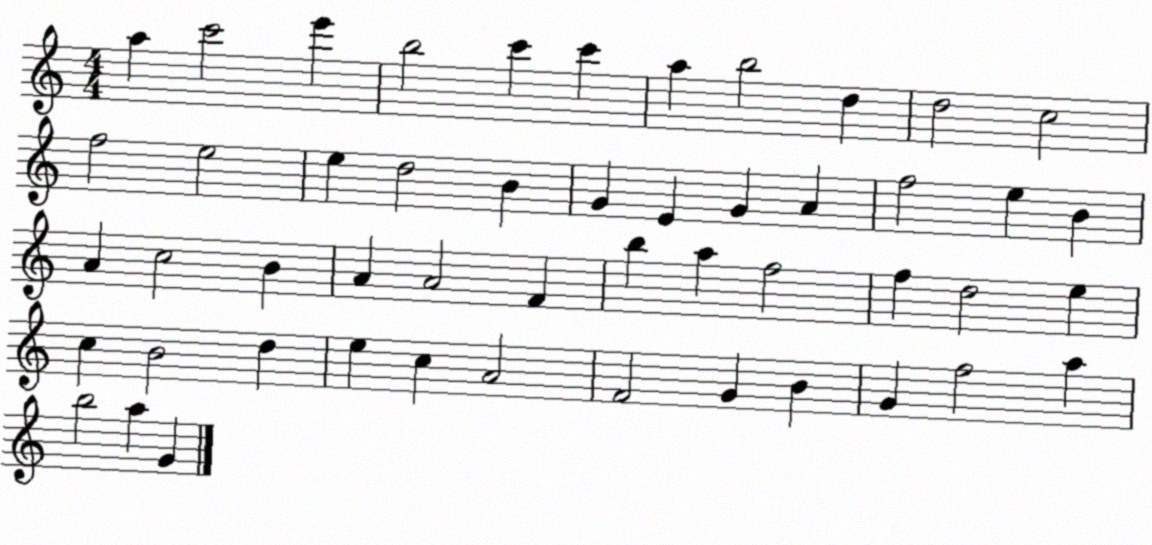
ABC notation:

X:1
T:
M:4/4
L:1/8
K:C
a2 c'4 e'2 | b4 c'2 c'2 | a2 b4 d2 | d4 c4 |
f4 e4 | e2 d4 B2 | G2 E2 G2 A2 | f4 e2 B2 |
A2 c4 B2 | A2 A4 F2 | b2 a2 f4 | f2 d4 e2 |
c2 B4 d2 | e2 c2 A4 | F4 G2 B2 | G2 f4 a2 |
b4 a2 G2 |]